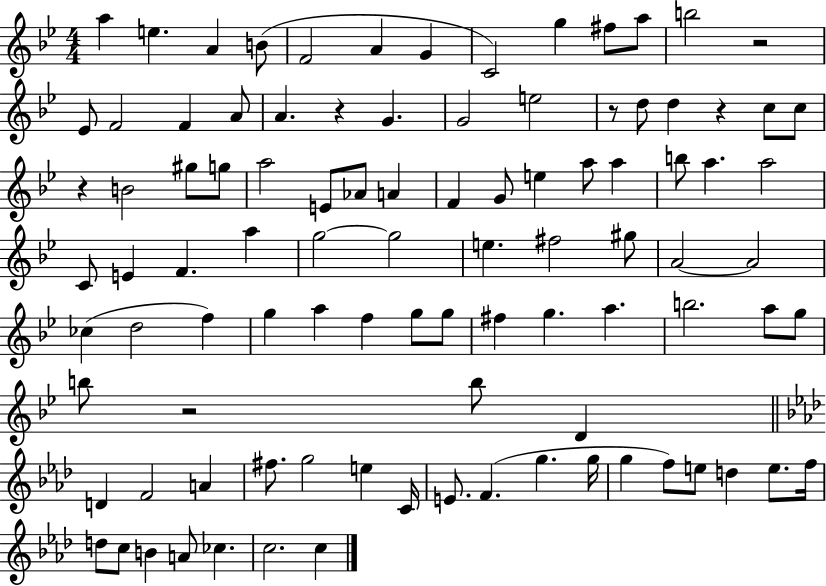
{
  \clef treble
  \numericTimeSignature
  \time 4/4
  \key bes \major
  a''4 e''4. a'4 b'8( | f'2 a'4 g'4 | c'2) g''4 fis''8 a''8 | b''2 r2 | \break ees'8 f'2 f'4 a'8 | a'4. r4 g'4. | g'2 e''2 | r8 d''8 d''4 r4 c''8 c''8 | \break r4 b'2 gis''8 g''8 | a''2 e'8 aes'8 a'4 | f'4 g'8 e''4 a''8 a''4 | b''8 a''4. a''2 | \break c'8 e'4 f'4. a''4 | g''2~ g''2 | e''4. fis''2 gis''8 | a'2~ a'2 | \break ces''4( d''2 f''4) | g''4 a''4 f''4 g''8 g''8 | fis''4 g''4. a''4. | b''2. a''8 g''8 | \break b''8 r2 b''8 d'4 | \bar "||" \break \key aes \major d'4 f'2 a'4 | fis''8. g''2 e''4 c'16 | e'8. f'4.( g''4. g''16 | g''4 f''8) e''8 d''4 e''8. f''16 | \break d''8 c''8 b'4 a'8 ces''4. | c''2. c''4 | \bar "|."
}